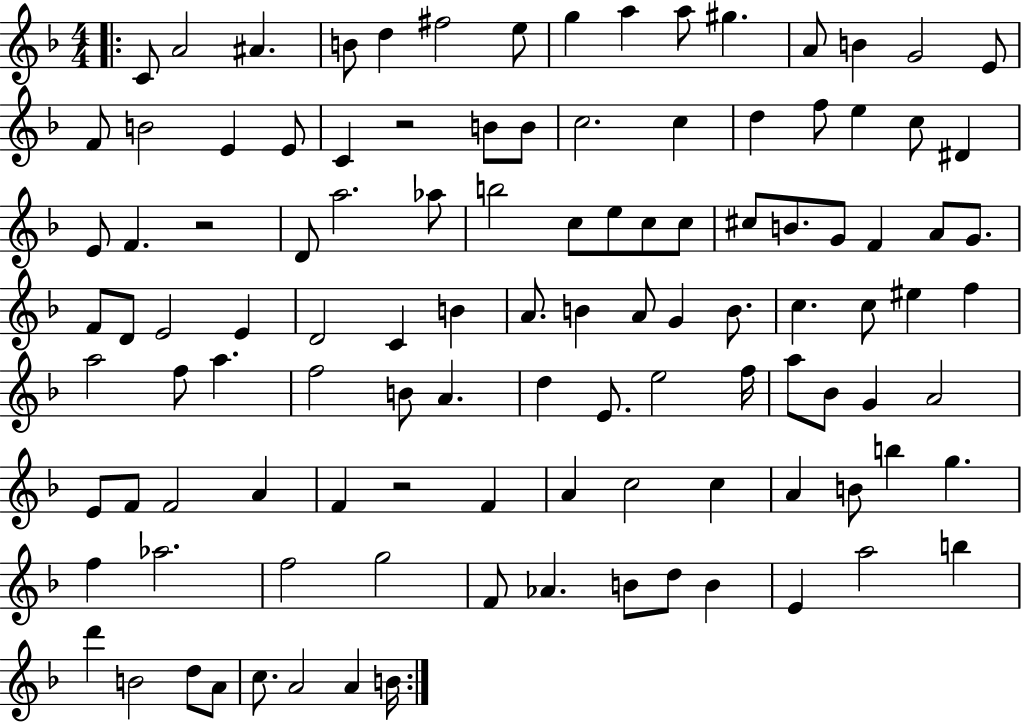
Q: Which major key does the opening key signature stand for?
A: F major